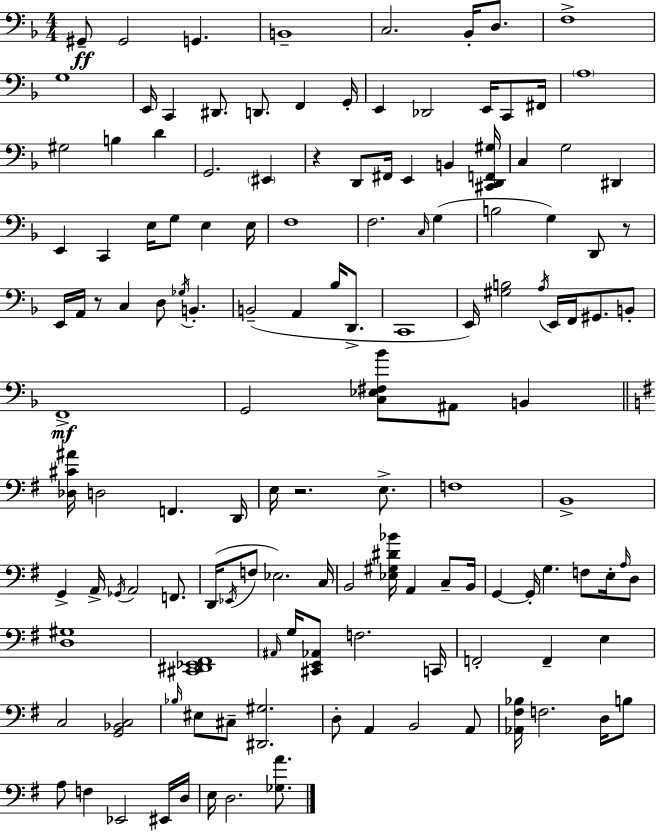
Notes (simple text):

G#2/e G#2/h G2/q. B2/w C3/h. Bb2/s D3/e. F3/w G3/w E2/s C2/q D#2/e. D2/e. F2/q G2/s E2/q Db2/h E2/s C2/e F#2/s A3/w G#3/h B3/q D4/q G2/h. E#2/q R/q D2/e F#2/s E2/q B2/q [C#2,D2,F2,G#3]/s C3/q G3/h D#2/q E2/q C2/q E3/s G3/e E3/q E3/s F3/w F3/h. {C3/s} G3/q B3/h G3/q D2/e R/e E2/s A2/s R/e C3/q D3/e {Gb3/s} B2/q. B2/h A2/q Bb3/s D2/e. C2/w E2/s [G#3,B3]/h {A3/s} E2/s F2/s G#2/e. B2/e F2/w G2/h [C3,Eb3,F#3,Bb4]/e A#2/e B2/q [Db3,C#4,A#4]/s D3/h F2/q. D2/s E3/s R/h. E3/e. F3/w B2/w G2/q A2/s {Gb2/s} A2/h F2/e. D2/s {Eb2/s} F3/e Eb3/h. C3/s B2/h [Eb3,G#3,D#4,Bb4]/s A2/q C3/e B2/s G2/q G2/s G3/q. F3/e E3/s {A3/s} D3/e [D3,G#3]/w [C#2,D#2,Eb2,F#2]/w {A#2/s} G3/s [C#2,E2,Ab2]/e F3/h. C2/s F2/h F2/q E3/q C3/h [G2,Bb2,C3]/h {Bb3/s} E#3/e C#3/e [D#2,G#3]/h. D3/e A2/q B2/h A2/e [Ab2,F#3,Bb3]/s F3/h. D3/s B3/e A3/e F3/q Eb2/h E#2/s D3/s E3/s D3/h. [Gb3,A4]/e.